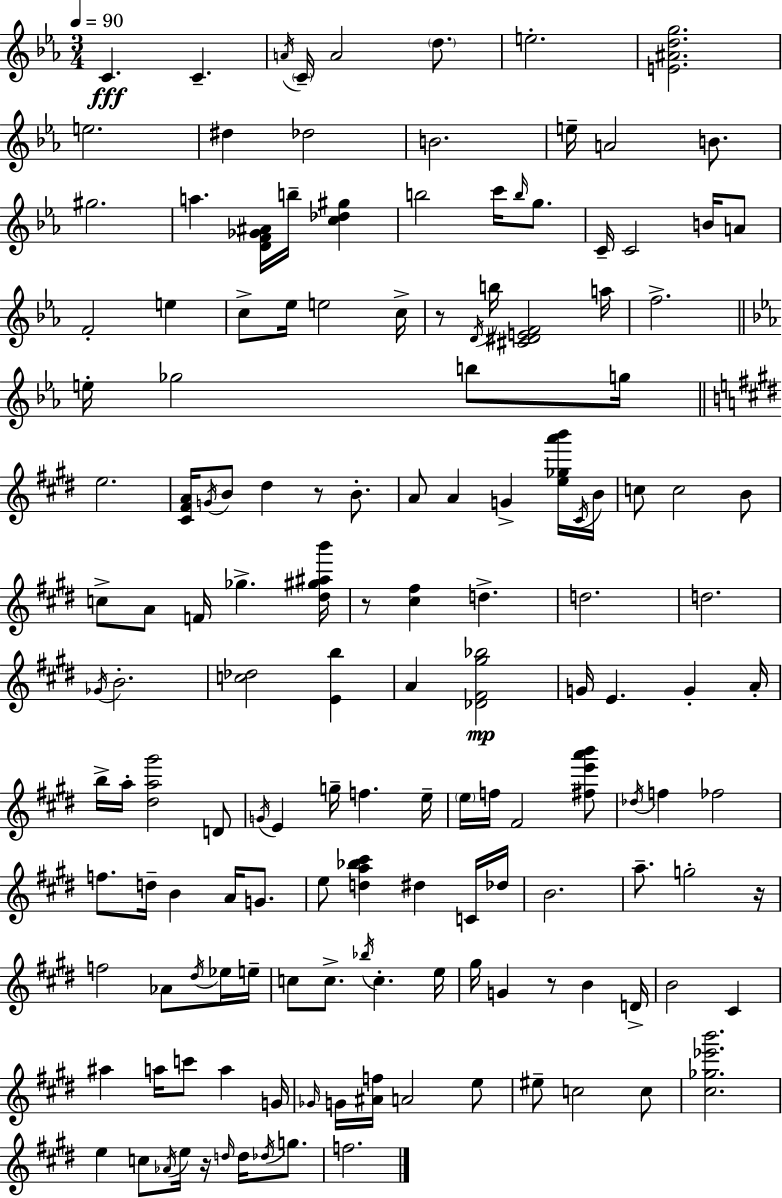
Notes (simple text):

C4/q. C4/q. {A4/s} C4/s A4/h D5/e. E5/h. [E4,A#4,D5,G5]/h. E5/h. D#5/q Db5/h B4/h. E5/s A4/h B4/e. G#5/h. A5/q. [D4,F4,Gb4,A#4]/s B5/s [C5,Db5,G#5]/q B5/h C6/s {B5/s} G5/e. C4/s C4/h B4/s A4/e F4/h E5/q C5/e Eb5/s E5/h C5/s R/e {D4/s} B5/s [C#4,D#4,E4,F4]/h A5/s F5/h. E5/s Gb5/h B5/e G5/s E5/h. [C#4,F#4,A4]/s {G4/s} B4/e D#5/q R/e B4/e. A4/e A4/q G4/q [E5,Gb5,A6,B6]/s {C#4/s} B4/s C5/e C5/h B4/e C5/e A4/e F4/s Gb5/q. [D#5,G#5,A#5,B6]/s R/e [C#5,F#5]/q D5/q. D5/h. D5/h. {Gb4/s} B4/h. [C5,Db5]/h [E4,B5]/q A4/q [Db4,F#4,G#5,Bb5]/h G4/s E4/q. G4/q A4/s B5/s A5/s [D#5,A5,G#6]/h D4/e {G4/s} E4/q G5/s F5/q. E5/s E5/s F5/s F#4/h [F#5,E6,A6,B6]/e {Db5/s} F5/q Fb5/h F5/e. D5/s B4/q A4/s G4/e. E5/e [D5,A5,Bb5,C#6]/q D#5/q C4/s Db5/s B4/h. A5/e. G5/h R/s F5/h Ab4/e {D#5/s} Eb5/s E5/s C5/e C5/e. {Bb5/s} C5/q. E5/s G#5/s G4/q R/e B4/q D4/s B4/h C#4/q A#5/q A5/s C6/e A5/q G4/s {Gb4/s} G4/s [A#4,F5]/s A4/h E5/e E#5/e C5/h C5/e [C#5,Gb5,Eb6,B6]/h. E5/q C5/e {Ab4/s} E5/s R/s {D5/s} D5/s {Db5/s} G5/e. F5/h.